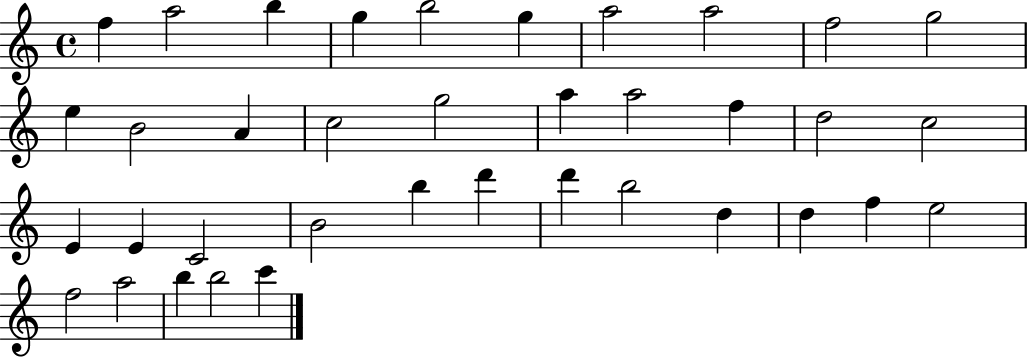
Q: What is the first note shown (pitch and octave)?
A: F5